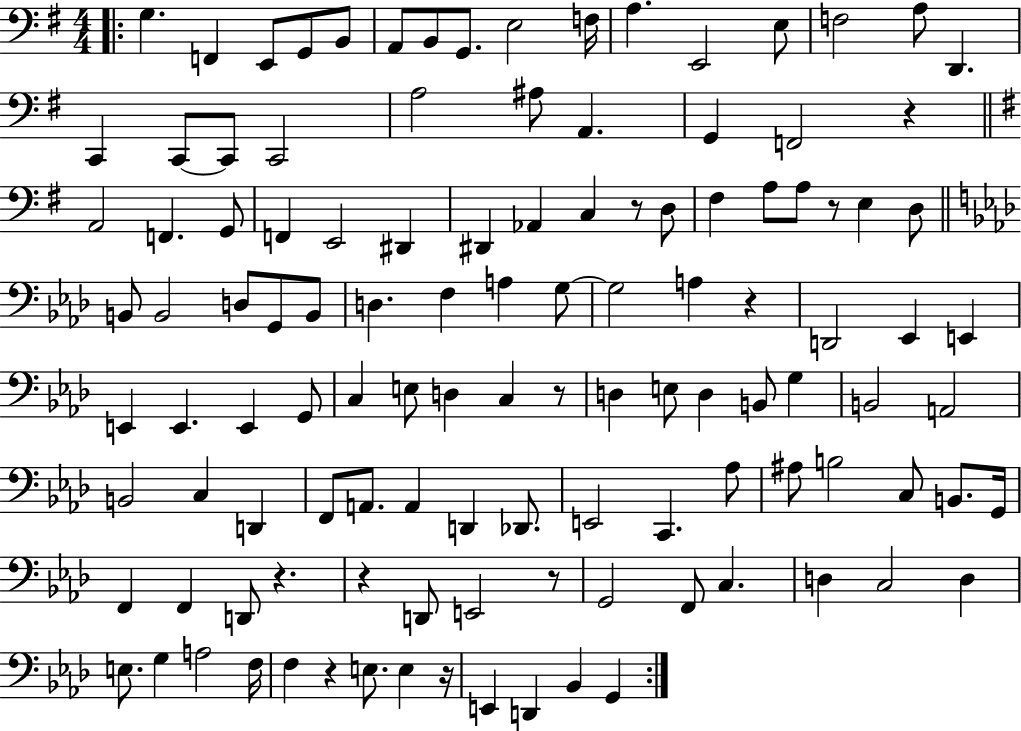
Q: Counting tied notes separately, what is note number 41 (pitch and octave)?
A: B2